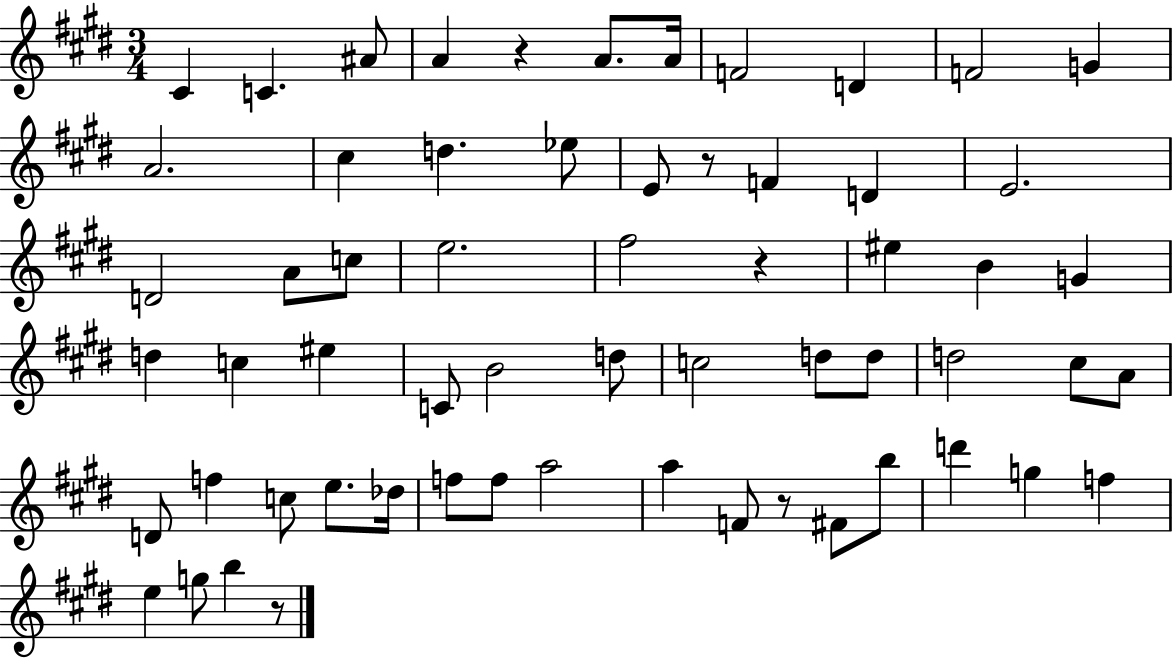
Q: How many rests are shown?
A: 5